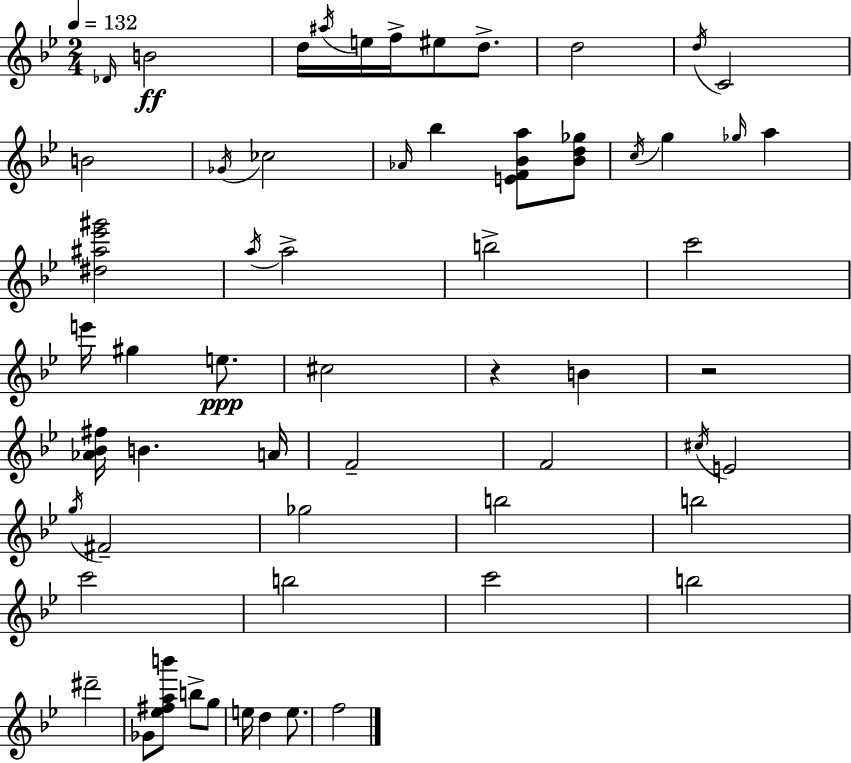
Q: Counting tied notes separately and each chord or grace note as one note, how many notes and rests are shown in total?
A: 59